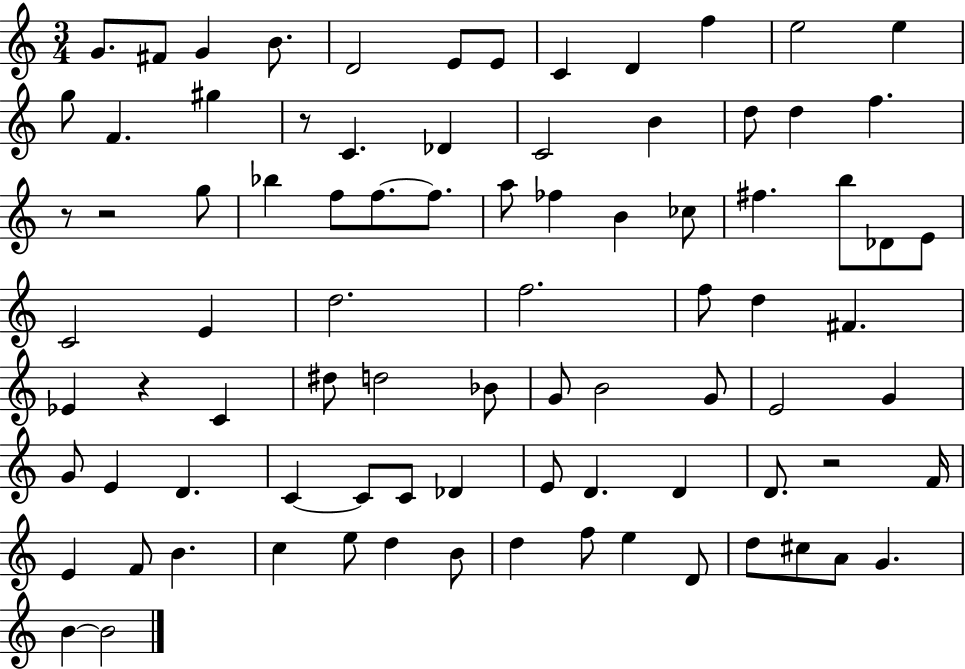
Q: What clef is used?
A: treble